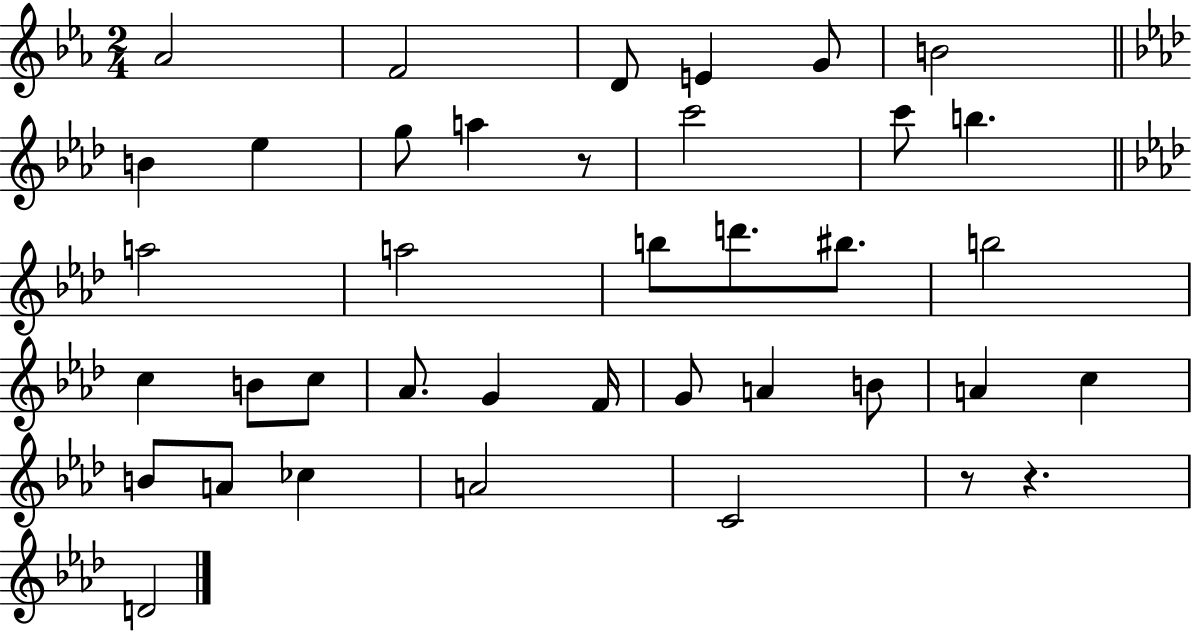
X:1
T:
M:2/4
L:1/8
K:Eb
A4 | F4 | D =E2 G | =B4 ||
K:Ab
=B2 e2 | g =a2 z | c'4 | c' =b3 ||
K:Ab
=a4 | =a4 | =b =d'3/2 ^b3/2 | =b4 |
c2 =B c | A3/2 G2 F/2 | G =A2 =B | =A2 c2 |
=B =A _c2 | =A4 | C4 | z z3 |
=D4 |]